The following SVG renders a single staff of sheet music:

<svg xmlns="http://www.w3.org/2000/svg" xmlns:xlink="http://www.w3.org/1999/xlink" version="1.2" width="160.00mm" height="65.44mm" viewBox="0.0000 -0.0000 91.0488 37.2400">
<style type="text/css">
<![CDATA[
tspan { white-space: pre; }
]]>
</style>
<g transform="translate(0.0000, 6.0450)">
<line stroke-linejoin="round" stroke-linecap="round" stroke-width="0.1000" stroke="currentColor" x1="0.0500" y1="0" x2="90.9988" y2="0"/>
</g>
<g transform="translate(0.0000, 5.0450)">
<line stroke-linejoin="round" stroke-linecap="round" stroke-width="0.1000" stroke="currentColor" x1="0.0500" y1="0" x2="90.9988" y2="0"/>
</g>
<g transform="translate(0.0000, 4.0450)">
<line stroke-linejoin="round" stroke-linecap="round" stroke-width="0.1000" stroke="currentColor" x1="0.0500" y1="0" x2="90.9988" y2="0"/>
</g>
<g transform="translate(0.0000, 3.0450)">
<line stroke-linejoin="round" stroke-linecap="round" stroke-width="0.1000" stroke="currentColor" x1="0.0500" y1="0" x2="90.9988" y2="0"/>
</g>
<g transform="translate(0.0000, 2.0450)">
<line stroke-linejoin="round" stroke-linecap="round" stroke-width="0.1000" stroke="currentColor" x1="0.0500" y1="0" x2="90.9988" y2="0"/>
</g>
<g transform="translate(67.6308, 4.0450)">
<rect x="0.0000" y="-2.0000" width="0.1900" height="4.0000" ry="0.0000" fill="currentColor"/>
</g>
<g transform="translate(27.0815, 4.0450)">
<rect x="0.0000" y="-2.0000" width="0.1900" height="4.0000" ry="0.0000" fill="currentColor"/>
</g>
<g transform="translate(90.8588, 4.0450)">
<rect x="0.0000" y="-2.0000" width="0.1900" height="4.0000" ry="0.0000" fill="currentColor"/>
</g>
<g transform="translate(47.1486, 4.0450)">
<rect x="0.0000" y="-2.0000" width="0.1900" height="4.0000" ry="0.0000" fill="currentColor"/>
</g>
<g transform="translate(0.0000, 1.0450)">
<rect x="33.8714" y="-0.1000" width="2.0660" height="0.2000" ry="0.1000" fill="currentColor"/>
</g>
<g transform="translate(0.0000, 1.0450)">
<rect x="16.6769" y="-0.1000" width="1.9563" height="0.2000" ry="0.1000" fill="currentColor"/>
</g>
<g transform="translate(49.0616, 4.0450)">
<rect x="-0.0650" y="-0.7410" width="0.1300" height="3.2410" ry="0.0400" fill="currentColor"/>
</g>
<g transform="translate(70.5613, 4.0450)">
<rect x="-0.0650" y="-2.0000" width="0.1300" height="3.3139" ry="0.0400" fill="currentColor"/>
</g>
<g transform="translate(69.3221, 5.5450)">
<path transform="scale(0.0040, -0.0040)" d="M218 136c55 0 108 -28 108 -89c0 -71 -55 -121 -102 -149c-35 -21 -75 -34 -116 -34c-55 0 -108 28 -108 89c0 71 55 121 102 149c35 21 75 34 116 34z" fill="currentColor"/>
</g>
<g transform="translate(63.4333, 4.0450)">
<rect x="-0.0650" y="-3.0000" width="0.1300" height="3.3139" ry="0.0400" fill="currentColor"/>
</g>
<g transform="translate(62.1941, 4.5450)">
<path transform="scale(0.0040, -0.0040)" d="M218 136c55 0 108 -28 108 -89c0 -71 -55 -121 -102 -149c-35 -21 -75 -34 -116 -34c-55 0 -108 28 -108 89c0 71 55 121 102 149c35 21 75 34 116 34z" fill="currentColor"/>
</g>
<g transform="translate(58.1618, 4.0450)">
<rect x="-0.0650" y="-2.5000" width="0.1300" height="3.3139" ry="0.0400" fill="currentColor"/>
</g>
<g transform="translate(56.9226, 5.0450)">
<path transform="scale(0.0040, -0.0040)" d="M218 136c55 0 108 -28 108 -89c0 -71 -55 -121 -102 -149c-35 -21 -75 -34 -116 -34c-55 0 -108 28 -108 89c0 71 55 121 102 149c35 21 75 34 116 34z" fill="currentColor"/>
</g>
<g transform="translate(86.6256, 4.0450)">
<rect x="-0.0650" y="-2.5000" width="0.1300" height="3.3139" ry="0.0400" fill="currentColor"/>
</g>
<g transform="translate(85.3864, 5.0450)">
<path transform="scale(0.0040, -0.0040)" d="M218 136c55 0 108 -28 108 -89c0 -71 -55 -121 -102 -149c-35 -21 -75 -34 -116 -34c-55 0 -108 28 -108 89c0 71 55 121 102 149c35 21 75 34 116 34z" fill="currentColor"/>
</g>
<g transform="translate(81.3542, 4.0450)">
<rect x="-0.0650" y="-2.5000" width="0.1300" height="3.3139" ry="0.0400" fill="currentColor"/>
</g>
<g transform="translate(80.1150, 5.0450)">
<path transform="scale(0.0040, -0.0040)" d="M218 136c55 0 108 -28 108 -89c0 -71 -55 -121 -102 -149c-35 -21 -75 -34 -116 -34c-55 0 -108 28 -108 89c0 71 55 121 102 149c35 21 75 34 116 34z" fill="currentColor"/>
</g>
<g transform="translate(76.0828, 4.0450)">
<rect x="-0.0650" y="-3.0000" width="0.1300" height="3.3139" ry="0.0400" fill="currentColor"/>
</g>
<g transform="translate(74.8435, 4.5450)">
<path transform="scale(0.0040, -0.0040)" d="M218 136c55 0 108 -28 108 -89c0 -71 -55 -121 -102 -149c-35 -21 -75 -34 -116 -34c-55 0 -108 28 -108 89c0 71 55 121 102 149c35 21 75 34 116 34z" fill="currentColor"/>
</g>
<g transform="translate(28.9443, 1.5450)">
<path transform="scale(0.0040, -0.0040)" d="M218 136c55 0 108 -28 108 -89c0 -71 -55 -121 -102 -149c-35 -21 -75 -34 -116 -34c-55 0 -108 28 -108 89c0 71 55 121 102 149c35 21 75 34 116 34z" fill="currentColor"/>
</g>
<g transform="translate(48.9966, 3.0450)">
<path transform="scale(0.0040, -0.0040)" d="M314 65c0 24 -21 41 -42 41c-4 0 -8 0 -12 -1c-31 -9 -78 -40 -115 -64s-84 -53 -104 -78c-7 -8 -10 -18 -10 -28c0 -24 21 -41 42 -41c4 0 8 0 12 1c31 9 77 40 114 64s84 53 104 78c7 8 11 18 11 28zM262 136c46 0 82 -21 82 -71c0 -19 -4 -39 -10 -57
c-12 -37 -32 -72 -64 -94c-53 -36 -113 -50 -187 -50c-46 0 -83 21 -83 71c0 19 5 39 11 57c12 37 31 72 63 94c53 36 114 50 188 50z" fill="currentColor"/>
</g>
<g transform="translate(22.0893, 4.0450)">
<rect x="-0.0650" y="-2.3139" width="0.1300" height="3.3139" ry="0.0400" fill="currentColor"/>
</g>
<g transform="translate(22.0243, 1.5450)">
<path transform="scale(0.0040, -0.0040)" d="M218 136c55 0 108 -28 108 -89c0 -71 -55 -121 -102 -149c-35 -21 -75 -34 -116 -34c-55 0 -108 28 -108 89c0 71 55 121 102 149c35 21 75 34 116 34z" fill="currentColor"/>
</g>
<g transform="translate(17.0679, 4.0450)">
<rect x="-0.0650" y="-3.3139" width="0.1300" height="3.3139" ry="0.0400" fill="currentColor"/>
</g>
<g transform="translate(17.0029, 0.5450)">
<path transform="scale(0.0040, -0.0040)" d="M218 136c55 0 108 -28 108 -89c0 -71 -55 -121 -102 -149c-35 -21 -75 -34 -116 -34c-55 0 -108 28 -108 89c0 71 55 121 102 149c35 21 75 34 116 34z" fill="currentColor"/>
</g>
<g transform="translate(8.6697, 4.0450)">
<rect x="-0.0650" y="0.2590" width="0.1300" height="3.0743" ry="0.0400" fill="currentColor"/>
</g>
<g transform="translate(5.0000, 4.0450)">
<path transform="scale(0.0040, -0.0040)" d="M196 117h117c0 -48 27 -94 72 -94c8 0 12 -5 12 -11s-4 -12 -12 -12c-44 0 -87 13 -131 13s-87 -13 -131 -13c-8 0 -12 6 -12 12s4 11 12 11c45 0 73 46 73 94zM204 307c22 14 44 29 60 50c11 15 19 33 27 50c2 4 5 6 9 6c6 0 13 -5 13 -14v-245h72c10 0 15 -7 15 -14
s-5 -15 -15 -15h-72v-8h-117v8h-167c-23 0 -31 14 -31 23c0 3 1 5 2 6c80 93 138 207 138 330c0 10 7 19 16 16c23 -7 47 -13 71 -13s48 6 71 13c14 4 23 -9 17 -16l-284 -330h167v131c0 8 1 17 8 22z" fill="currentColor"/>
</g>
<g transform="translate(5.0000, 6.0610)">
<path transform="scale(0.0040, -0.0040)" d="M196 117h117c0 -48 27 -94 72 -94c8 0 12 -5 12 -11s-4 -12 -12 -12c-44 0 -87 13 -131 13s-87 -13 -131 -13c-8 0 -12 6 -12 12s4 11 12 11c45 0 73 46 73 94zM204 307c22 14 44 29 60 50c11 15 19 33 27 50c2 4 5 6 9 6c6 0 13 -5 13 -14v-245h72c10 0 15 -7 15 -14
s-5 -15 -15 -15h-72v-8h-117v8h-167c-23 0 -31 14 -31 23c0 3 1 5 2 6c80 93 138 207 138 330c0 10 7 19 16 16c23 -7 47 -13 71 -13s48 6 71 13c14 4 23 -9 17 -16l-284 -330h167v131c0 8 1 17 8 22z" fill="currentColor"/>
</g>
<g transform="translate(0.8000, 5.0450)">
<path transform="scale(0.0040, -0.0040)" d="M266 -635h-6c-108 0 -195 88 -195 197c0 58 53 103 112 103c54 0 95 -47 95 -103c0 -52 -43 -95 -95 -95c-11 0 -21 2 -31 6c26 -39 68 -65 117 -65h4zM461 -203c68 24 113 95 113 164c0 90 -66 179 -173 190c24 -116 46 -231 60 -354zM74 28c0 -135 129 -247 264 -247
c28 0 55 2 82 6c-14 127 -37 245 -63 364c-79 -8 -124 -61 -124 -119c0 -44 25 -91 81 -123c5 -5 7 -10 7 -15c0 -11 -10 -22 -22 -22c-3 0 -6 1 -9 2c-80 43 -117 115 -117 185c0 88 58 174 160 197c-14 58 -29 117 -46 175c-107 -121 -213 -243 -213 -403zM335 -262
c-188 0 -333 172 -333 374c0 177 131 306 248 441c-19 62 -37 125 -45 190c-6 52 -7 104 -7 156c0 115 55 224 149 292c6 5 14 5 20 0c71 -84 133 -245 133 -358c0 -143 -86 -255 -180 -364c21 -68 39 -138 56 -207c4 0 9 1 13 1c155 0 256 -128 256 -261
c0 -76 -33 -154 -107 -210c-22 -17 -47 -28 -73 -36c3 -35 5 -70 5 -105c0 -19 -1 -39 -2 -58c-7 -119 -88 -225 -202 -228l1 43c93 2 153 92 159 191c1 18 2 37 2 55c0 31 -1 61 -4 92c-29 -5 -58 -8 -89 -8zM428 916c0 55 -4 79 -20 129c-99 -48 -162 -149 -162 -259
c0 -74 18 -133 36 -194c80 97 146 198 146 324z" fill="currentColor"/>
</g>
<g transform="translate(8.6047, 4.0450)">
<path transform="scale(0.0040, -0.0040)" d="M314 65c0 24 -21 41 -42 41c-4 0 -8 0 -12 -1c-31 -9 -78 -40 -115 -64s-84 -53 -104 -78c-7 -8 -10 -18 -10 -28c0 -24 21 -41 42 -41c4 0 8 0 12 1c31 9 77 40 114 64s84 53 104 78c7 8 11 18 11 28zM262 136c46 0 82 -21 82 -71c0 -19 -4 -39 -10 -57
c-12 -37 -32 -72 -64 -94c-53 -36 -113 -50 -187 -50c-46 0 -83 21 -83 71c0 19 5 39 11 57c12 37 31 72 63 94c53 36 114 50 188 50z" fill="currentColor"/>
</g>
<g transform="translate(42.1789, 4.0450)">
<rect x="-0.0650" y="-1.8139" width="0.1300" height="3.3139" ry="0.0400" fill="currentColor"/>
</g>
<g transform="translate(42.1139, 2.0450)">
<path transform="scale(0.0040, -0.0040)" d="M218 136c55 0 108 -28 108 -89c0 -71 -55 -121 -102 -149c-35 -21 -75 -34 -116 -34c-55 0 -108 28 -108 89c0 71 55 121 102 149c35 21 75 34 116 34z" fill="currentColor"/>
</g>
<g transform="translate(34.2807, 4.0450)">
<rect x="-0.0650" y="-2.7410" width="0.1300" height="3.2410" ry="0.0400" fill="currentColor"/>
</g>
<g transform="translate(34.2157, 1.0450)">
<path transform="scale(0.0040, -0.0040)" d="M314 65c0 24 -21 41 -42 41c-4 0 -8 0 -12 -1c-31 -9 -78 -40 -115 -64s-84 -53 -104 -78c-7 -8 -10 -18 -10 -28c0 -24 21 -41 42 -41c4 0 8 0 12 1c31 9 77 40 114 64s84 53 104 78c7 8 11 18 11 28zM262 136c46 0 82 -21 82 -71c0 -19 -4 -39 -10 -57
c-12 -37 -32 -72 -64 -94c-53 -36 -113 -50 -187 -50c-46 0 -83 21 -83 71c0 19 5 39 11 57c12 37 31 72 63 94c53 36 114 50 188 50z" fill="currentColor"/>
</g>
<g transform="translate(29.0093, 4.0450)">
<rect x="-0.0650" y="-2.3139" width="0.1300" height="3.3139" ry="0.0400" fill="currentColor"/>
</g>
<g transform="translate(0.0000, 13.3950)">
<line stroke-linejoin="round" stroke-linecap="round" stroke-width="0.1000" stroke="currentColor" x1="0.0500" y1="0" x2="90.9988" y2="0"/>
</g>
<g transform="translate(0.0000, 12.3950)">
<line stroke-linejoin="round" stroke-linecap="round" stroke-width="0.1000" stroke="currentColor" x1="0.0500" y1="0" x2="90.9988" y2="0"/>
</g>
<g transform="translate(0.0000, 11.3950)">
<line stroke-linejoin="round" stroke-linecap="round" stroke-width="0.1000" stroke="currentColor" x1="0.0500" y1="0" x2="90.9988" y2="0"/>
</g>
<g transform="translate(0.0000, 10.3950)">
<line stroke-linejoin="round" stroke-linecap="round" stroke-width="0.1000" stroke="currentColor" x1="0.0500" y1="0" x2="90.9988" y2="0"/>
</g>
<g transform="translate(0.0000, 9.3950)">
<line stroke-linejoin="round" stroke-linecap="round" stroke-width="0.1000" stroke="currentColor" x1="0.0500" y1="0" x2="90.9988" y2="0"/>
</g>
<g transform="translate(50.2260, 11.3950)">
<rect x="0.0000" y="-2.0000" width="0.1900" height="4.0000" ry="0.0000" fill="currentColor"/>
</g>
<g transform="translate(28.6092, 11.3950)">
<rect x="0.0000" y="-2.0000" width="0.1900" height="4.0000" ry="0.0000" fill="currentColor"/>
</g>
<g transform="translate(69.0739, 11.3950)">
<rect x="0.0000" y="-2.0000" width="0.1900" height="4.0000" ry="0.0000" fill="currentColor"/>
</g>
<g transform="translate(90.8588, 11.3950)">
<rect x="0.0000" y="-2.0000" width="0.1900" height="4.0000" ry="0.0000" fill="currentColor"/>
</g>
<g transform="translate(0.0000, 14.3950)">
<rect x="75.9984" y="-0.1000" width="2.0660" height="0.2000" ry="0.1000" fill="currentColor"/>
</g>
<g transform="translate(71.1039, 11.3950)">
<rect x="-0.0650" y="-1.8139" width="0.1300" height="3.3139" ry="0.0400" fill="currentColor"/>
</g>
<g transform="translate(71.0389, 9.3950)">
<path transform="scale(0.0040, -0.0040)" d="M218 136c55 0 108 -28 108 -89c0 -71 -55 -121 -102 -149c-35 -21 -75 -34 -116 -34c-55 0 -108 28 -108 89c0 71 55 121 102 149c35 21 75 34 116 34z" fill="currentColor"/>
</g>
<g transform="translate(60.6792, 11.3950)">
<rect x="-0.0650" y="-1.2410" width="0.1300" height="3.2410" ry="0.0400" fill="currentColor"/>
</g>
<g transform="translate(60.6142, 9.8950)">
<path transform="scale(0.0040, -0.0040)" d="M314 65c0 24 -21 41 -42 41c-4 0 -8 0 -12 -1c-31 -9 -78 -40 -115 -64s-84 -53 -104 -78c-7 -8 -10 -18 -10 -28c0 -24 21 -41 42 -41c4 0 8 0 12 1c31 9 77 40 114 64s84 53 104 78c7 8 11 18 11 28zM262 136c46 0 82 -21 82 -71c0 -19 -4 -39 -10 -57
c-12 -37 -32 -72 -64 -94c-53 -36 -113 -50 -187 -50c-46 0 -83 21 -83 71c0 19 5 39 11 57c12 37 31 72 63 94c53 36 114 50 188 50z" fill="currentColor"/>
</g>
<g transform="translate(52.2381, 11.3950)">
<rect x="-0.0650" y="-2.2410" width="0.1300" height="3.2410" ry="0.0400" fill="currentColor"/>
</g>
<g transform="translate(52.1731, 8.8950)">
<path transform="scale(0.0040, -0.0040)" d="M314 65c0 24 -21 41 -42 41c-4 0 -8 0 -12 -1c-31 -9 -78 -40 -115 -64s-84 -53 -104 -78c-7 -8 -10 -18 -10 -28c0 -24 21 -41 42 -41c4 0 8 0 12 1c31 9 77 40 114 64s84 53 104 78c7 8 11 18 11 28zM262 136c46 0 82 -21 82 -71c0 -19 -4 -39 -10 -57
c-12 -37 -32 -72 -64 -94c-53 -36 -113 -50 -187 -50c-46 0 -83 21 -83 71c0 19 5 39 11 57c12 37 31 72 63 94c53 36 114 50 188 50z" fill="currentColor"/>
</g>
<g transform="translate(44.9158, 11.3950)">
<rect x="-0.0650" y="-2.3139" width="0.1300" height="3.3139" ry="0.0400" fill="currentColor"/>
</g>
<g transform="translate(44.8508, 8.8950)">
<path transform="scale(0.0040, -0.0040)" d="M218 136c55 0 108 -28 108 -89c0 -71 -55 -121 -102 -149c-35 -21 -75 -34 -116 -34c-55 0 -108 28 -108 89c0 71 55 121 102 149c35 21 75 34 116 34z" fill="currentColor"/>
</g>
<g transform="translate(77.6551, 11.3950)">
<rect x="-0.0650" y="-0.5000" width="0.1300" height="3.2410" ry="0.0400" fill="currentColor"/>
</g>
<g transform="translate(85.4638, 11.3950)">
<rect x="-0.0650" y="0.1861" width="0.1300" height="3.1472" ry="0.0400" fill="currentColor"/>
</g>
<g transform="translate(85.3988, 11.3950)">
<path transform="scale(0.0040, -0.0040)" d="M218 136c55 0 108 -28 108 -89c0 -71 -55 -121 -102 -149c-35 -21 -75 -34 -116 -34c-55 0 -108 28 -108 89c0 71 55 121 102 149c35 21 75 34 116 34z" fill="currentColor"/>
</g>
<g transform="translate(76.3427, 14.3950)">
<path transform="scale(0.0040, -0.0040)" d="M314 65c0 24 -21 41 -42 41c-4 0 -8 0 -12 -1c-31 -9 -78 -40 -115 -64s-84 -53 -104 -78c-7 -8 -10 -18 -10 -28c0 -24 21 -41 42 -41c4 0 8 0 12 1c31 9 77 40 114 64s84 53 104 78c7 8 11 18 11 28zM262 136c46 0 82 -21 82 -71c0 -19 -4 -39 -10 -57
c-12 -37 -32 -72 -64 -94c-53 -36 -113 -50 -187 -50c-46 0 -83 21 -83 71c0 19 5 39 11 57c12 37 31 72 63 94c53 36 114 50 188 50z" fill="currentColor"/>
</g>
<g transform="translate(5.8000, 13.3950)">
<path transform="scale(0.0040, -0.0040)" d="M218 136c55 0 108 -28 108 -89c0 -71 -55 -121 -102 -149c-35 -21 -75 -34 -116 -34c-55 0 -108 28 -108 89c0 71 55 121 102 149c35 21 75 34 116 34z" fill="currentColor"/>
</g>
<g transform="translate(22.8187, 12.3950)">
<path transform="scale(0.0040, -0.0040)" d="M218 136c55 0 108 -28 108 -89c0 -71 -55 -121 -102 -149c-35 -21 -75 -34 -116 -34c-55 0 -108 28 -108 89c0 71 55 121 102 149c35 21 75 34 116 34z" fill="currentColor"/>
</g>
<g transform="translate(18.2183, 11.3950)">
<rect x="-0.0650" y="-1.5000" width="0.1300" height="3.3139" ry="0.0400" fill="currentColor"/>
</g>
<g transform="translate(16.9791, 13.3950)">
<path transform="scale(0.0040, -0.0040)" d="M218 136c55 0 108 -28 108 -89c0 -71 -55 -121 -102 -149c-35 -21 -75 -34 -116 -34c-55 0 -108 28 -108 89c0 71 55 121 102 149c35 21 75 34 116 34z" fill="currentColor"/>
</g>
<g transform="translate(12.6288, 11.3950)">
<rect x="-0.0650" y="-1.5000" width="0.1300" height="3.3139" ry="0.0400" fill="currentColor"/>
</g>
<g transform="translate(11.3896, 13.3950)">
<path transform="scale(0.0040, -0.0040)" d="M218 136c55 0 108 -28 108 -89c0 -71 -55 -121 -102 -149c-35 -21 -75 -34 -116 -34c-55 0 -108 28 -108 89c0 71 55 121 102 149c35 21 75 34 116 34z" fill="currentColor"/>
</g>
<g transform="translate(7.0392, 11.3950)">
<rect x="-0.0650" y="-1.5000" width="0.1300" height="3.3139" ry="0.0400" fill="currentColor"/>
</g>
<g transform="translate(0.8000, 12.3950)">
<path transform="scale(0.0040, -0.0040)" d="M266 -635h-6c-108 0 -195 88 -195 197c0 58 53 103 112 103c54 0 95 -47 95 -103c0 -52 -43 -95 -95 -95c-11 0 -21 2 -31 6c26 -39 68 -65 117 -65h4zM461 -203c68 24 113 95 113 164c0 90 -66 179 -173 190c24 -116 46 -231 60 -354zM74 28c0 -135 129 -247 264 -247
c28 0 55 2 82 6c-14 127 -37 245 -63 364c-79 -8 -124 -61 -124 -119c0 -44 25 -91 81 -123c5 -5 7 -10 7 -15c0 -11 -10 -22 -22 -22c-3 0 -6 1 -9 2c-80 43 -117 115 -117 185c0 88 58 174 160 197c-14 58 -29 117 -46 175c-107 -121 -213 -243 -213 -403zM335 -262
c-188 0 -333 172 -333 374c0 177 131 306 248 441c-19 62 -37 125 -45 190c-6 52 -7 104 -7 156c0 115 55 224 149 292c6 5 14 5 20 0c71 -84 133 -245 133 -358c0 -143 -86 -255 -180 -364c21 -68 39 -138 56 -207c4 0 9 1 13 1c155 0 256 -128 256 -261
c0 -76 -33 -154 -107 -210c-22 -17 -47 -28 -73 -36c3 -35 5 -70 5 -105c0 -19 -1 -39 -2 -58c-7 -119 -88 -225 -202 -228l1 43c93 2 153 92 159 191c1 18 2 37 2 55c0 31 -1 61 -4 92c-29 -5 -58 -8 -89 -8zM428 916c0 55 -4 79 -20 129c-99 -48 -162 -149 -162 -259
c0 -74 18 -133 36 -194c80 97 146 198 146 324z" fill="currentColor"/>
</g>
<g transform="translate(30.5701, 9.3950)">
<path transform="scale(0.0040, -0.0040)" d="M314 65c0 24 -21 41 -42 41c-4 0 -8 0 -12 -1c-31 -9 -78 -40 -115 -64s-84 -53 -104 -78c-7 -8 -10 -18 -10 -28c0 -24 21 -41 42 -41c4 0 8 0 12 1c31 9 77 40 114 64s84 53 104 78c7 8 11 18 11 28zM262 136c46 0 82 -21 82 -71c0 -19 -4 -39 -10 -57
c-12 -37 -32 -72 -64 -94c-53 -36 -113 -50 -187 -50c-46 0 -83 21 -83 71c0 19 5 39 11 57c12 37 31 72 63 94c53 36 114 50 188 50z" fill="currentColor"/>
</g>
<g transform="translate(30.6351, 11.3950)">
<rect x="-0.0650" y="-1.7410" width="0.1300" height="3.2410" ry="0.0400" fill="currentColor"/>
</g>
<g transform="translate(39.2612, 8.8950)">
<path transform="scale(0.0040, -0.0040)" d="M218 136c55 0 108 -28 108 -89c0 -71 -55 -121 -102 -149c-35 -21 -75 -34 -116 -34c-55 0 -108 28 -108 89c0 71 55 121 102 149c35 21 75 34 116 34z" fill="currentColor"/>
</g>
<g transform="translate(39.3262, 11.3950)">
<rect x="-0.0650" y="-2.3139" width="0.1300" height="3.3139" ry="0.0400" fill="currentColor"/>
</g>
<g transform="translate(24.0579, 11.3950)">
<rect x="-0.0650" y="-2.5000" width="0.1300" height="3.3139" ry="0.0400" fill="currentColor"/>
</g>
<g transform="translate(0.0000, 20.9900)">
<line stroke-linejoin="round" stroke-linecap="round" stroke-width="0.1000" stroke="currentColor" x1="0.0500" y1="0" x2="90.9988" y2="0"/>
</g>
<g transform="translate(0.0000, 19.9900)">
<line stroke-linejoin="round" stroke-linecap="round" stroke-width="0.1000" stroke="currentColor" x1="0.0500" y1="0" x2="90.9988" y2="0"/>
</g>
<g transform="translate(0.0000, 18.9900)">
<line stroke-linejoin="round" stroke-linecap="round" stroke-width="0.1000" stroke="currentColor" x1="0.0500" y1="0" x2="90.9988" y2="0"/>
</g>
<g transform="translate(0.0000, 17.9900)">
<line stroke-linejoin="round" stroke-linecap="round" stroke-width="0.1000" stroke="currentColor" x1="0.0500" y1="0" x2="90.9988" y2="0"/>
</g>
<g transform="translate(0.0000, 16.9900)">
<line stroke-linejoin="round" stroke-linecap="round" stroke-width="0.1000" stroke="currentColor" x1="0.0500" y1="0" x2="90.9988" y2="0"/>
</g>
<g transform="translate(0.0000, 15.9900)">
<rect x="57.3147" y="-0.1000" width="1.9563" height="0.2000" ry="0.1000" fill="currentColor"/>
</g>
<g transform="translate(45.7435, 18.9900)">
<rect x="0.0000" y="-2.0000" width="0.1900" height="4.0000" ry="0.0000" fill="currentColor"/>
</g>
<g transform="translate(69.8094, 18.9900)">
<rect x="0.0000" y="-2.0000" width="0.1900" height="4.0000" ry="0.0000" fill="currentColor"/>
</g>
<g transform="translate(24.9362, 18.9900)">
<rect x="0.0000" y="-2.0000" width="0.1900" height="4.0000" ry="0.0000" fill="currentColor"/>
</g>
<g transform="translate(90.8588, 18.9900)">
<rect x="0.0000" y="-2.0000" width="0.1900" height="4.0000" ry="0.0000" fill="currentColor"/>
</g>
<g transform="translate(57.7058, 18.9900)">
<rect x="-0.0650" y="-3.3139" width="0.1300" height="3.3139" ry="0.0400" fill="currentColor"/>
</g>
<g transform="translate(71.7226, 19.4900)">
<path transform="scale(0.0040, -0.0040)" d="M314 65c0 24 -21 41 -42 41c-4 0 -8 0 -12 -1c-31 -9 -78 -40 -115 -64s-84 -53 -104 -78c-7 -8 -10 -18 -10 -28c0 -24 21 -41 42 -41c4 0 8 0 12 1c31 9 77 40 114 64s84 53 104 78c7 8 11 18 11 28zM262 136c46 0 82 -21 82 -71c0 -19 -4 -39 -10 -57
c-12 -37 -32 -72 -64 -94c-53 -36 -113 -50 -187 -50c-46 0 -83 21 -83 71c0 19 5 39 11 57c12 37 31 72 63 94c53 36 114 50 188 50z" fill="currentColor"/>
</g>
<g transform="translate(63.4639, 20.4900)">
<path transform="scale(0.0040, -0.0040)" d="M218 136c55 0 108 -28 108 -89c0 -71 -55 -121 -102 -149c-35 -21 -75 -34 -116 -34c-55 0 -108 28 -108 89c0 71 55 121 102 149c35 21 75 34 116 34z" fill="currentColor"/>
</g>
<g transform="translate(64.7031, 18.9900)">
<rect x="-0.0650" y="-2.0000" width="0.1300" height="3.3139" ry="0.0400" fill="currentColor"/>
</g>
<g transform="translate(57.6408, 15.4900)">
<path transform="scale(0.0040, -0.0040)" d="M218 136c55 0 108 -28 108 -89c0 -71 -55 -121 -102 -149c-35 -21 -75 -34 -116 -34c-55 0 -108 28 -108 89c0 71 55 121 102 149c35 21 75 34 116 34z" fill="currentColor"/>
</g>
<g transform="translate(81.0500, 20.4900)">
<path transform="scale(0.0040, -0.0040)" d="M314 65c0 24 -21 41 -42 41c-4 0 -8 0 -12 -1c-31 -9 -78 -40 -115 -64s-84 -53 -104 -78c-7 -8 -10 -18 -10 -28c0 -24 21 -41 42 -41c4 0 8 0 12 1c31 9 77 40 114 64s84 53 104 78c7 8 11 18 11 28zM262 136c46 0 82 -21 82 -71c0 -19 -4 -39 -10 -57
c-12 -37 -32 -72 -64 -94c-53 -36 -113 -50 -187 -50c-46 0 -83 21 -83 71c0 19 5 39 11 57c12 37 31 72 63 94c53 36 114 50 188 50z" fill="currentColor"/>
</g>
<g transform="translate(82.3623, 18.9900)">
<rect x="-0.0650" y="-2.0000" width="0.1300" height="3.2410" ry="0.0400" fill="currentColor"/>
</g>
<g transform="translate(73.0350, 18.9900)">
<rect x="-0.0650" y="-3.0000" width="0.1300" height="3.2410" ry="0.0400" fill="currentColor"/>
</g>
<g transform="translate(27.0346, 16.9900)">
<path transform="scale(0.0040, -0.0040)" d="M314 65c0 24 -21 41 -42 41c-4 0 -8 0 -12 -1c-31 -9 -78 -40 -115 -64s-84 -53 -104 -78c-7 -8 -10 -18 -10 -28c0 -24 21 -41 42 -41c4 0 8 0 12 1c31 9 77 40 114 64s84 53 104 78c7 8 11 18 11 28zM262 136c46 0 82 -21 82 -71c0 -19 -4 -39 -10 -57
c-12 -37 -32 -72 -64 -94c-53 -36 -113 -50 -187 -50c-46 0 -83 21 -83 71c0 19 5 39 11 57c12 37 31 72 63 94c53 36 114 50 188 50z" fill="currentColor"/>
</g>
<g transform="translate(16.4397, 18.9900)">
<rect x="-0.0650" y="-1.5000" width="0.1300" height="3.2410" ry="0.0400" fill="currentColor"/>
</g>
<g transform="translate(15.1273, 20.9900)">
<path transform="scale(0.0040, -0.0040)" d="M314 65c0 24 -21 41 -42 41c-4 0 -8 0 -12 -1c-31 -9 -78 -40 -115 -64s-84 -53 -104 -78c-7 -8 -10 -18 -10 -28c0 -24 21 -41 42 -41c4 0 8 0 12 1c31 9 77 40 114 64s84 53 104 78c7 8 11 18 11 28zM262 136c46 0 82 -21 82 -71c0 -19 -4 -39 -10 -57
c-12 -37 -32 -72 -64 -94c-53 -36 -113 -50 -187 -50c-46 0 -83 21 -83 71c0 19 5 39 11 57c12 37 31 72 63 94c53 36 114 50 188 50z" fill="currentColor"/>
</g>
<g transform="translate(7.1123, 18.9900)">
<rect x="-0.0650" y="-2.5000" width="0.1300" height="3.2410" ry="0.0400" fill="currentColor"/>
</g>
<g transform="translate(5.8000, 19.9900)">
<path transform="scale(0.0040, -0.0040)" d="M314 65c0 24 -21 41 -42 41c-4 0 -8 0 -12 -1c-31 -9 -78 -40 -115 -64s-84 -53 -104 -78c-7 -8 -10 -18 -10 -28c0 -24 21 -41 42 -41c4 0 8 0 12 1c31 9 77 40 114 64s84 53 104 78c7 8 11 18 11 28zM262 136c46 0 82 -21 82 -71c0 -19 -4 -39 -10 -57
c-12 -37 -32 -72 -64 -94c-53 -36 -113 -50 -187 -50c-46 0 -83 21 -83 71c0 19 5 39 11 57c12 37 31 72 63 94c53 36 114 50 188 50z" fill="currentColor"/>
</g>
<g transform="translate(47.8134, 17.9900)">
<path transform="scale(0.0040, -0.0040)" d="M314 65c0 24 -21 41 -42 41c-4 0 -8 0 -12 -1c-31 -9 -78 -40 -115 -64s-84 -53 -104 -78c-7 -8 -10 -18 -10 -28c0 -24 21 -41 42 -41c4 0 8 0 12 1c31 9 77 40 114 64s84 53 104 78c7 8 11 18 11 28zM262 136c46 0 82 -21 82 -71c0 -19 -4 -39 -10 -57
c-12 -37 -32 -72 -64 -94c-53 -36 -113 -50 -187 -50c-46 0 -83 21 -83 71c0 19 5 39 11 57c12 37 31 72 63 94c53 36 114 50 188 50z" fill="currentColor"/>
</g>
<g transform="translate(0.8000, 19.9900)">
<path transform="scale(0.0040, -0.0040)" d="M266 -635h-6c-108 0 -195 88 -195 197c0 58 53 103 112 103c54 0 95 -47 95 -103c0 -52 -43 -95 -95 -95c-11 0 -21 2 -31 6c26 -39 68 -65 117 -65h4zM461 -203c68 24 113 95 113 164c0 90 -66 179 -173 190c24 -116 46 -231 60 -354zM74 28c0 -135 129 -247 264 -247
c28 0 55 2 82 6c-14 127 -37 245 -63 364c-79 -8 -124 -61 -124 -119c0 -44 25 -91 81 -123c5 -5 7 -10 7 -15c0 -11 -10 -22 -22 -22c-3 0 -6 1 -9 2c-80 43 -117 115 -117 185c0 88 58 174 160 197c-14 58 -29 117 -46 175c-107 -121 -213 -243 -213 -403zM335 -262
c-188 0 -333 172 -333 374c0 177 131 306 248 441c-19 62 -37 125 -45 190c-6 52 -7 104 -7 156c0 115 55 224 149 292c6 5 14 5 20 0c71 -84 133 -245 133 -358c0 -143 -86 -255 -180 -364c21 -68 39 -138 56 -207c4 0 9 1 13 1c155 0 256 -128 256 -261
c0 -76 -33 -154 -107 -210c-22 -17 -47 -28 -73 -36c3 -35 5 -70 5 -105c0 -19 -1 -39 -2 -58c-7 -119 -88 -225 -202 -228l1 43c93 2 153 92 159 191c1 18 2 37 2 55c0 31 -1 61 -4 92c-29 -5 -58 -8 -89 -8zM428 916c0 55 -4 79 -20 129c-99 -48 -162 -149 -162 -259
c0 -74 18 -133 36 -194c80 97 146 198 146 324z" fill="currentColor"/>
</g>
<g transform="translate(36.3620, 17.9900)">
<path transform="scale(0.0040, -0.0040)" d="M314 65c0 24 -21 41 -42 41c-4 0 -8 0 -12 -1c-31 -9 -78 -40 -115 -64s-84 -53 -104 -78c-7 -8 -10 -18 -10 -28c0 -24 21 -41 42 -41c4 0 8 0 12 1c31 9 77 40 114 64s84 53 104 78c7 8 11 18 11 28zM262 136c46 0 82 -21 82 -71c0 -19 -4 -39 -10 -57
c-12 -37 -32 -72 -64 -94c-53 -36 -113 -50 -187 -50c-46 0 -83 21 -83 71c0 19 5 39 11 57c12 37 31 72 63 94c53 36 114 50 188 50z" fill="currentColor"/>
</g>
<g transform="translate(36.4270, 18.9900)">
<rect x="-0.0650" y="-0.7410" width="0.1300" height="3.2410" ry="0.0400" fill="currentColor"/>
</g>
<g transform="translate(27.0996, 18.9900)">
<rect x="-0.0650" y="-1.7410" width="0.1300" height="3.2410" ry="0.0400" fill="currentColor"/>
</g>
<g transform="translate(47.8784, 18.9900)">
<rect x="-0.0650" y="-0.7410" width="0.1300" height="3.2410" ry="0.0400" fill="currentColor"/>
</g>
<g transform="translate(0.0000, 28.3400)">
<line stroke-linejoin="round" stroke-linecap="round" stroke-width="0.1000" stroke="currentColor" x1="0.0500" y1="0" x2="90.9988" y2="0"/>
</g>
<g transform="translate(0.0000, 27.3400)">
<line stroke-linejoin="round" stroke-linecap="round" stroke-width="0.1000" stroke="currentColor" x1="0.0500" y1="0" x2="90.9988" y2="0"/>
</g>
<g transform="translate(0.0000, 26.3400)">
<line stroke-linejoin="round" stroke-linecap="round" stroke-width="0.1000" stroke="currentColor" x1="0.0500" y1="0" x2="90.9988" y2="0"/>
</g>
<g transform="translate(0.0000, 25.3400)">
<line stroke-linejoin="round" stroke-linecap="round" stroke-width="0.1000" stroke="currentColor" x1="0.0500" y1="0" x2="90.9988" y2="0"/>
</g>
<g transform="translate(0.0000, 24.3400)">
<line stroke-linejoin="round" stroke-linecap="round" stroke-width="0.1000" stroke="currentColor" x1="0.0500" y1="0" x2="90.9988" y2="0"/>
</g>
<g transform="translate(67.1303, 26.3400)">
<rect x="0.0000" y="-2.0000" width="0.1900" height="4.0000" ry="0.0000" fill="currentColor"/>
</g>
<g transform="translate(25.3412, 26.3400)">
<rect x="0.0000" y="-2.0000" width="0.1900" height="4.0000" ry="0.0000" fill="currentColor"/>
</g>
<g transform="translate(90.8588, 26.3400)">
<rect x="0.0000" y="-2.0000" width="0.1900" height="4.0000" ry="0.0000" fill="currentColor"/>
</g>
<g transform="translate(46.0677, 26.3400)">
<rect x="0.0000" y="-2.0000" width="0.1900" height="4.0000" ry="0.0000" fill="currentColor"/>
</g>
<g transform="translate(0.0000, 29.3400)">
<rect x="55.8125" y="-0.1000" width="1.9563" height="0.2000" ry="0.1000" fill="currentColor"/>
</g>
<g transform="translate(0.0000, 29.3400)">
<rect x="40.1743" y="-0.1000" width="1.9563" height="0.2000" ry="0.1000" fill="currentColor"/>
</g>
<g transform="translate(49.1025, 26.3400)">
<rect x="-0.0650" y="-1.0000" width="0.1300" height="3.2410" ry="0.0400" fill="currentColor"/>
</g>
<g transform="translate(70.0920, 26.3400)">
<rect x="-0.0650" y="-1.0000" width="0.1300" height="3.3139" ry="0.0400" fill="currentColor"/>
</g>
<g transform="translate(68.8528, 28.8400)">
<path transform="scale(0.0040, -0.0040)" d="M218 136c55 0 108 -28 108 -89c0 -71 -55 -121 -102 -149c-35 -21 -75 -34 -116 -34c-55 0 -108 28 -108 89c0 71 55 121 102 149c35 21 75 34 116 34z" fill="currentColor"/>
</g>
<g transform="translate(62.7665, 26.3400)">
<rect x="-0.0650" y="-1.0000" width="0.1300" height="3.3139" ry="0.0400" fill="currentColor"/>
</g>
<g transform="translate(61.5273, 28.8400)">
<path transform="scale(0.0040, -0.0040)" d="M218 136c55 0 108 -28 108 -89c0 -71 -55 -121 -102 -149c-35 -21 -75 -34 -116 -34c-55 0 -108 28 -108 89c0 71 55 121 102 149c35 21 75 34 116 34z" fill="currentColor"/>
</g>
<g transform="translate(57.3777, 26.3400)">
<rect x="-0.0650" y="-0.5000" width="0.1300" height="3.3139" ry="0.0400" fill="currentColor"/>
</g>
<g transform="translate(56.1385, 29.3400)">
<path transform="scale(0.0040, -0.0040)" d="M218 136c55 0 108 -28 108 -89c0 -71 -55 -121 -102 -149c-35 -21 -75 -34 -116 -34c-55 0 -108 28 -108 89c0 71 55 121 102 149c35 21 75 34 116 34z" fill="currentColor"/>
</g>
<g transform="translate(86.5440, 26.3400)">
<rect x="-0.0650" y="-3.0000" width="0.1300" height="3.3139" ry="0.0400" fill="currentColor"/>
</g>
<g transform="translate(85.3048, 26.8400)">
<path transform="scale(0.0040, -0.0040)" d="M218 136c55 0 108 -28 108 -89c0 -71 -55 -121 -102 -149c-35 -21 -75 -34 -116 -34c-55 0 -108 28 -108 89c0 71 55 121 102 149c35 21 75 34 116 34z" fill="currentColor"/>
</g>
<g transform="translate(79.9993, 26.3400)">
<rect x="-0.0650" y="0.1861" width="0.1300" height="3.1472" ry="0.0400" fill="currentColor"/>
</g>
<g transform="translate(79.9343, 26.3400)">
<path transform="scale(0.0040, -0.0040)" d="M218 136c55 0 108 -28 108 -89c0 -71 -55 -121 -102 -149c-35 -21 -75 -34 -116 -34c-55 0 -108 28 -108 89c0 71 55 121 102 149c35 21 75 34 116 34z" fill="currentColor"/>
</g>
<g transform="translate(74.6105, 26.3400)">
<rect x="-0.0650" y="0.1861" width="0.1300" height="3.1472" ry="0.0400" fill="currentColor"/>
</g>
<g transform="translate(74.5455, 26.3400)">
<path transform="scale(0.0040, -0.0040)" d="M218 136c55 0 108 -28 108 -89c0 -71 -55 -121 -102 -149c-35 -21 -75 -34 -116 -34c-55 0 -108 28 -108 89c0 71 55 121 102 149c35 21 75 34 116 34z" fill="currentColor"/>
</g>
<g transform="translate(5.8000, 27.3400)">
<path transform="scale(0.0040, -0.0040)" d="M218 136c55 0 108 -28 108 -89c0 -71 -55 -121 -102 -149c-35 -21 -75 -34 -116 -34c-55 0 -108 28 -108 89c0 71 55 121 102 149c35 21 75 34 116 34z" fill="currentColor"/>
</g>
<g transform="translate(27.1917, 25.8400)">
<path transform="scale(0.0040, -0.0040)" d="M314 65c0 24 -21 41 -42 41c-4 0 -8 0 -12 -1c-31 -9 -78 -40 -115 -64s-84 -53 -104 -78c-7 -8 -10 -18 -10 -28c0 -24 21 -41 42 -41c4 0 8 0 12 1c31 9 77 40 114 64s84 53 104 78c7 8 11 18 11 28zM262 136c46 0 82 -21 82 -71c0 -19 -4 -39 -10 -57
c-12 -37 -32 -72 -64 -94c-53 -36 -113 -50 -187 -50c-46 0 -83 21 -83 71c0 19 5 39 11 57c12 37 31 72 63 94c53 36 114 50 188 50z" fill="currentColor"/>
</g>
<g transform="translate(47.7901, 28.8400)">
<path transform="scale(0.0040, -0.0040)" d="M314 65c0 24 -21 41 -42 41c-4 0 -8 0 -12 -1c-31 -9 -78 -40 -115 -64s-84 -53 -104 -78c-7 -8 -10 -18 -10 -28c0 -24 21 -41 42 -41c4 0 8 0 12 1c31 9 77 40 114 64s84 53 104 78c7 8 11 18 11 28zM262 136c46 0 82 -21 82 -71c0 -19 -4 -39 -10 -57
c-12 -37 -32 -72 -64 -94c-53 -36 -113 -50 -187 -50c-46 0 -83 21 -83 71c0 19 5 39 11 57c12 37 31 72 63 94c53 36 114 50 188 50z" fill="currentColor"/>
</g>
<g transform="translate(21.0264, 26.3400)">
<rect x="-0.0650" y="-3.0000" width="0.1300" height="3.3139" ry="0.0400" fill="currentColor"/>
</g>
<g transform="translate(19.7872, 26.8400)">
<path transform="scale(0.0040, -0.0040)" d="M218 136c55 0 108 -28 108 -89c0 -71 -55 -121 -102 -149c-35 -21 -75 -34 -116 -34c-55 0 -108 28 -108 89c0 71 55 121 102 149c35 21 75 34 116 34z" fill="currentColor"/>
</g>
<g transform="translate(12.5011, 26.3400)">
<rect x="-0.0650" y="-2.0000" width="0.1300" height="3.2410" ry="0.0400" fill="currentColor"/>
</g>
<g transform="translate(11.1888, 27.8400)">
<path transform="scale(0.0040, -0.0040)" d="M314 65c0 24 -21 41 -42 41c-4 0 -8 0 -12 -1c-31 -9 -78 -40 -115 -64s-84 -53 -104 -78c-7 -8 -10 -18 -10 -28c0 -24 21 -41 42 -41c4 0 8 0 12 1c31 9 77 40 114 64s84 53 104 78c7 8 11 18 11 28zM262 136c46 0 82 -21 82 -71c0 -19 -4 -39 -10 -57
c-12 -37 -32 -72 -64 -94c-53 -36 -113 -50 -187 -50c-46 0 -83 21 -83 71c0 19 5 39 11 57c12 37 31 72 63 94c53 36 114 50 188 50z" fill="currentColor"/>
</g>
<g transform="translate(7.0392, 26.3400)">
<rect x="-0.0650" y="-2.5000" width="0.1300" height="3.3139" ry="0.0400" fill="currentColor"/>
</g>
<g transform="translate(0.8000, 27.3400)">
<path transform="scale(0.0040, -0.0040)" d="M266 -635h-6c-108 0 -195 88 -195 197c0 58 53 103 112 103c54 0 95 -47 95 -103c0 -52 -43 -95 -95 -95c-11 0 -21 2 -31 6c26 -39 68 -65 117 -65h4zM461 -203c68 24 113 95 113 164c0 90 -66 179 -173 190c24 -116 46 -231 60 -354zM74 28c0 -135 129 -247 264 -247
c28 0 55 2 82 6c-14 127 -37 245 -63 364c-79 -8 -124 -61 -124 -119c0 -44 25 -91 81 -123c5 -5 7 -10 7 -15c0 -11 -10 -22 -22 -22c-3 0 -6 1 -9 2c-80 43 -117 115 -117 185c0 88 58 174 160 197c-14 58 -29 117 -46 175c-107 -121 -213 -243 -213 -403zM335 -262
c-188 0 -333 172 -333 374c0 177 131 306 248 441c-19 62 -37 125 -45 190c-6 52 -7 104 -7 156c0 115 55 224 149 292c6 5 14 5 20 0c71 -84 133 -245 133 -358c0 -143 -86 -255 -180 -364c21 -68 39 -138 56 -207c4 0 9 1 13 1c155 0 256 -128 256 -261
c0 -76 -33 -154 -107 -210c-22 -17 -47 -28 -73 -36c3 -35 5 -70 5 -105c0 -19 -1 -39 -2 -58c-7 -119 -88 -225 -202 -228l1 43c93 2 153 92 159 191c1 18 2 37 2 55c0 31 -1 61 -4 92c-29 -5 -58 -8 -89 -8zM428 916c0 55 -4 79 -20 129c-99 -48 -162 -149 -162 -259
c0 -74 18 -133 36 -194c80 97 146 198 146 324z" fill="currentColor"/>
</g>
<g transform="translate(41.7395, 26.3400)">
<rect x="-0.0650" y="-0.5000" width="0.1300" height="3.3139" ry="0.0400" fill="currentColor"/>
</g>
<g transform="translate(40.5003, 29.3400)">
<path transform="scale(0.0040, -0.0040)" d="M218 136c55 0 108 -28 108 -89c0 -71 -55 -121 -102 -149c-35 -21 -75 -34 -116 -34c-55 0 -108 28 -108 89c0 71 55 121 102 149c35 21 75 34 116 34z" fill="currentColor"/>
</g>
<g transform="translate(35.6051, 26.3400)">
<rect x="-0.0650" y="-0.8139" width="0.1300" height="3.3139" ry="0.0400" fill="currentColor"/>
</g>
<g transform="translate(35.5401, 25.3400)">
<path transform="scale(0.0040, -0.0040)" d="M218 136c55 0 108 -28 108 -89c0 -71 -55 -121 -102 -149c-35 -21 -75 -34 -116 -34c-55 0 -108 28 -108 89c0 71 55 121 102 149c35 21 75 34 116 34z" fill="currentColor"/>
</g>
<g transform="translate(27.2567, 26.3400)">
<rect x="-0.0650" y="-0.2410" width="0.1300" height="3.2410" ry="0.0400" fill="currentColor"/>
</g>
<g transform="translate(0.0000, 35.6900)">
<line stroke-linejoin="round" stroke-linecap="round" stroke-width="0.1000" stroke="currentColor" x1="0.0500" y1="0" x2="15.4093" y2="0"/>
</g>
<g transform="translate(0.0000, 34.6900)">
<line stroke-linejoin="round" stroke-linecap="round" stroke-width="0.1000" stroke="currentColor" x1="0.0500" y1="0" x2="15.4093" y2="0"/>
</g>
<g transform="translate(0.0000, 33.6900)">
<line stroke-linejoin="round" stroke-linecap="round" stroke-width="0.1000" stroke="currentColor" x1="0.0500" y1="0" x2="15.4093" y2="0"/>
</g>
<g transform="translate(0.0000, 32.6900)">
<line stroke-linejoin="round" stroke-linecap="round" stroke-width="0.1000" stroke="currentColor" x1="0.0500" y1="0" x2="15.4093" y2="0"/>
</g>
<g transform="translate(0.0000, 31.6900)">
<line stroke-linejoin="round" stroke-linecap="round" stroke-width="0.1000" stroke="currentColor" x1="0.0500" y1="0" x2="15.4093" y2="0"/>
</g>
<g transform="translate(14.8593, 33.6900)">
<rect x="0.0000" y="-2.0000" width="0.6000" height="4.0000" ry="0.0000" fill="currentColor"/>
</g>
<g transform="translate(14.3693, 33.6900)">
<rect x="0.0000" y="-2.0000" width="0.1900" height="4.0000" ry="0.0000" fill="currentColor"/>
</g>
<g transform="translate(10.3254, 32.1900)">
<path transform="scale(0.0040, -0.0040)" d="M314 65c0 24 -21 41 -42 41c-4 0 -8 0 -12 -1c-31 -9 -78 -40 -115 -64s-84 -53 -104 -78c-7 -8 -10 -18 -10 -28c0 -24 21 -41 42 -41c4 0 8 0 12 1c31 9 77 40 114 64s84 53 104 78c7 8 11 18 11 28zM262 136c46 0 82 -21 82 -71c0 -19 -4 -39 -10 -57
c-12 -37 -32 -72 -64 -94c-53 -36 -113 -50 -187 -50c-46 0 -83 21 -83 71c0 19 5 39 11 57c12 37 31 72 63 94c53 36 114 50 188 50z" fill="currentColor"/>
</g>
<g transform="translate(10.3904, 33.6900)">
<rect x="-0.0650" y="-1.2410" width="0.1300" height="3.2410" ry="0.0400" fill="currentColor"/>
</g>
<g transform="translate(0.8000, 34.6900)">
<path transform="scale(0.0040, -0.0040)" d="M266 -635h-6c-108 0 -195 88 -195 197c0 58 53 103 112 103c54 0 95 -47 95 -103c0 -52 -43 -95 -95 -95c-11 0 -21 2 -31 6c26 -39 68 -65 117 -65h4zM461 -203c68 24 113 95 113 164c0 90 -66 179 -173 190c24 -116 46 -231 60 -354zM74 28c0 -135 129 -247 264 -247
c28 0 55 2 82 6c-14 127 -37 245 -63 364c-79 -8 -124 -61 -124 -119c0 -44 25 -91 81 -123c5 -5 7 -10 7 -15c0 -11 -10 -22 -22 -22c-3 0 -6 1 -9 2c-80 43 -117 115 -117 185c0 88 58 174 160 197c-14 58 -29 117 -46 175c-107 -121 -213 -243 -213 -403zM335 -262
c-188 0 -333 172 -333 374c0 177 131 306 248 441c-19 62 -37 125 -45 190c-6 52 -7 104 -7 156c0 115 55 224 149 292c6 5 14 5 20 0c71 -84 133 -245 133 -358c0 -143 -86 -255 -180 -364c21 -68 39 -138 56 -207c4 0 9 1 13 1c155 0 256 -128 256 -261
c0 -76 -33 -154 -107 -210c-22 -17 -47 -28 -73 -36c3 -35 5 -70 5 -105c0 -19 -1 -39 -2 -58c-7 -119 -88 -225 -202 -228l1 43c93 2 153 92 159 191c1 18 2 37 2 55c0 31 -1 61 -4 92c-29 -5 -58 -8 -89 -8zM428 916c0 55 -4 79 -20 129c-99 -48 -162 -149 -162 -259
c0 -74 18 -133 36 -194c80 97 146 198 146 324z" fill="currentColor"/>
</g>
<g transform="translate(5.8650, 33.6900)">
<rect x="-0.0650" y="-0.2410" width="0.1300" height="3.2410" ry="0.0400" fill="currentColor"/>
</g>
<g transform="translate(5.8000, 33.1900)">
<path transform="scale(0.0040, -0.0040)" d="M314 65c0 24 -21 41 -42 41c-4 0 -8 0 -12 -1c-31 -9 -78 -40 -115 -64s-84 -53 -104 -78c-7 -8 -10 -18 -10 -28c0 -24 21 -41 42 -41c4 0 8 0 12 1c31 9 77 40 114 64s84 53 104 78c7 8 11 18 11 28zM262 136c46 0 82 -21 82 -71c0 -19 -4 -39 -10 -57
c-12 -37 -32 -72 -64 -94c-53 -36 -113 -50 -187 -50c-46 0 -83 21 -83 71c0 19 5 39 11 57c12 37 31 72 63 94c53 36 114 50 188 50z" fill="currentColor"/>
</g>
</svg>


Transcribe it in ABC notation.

X:1
T:
M:4/4
L:1/8
K:C
B4 b2 g2 | g2 a4 f2 | d4 G2 A2 | F2 A2 G2 G2 |
E2 E2 E2 G2 | f4 g2 g2 | g4 e4 | f2 C4 B2 |
G4 E4 | f4 d4 | d4 b2 F2 | A4 F4 |
G2 F4 A2 | c4 d2 C2 | D4 C2 D2 | D2 B2 B2 A2 |
c4 e4 |]